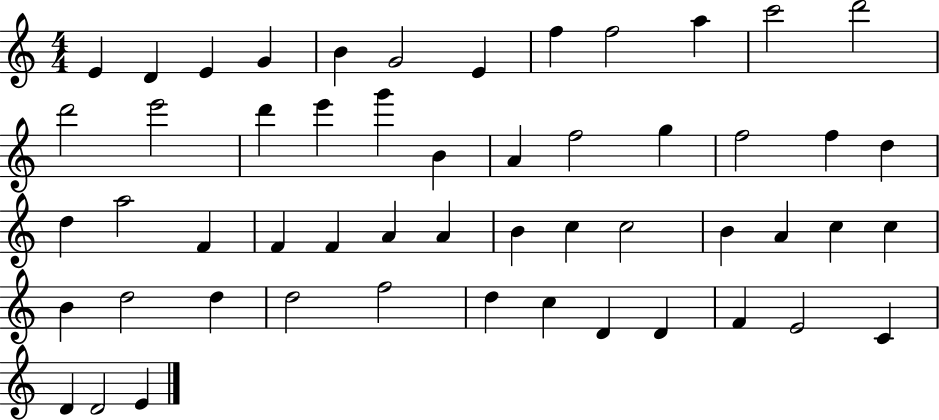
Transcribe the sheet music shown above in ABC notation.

X:1
T:
M:4/4
L:1/8
K:C
E2 D2 E2 G2 | B2 G4 E2 | f2 f4 a2 | c'4 d'4 |
d'4 e'4 | d'2 e'2 g'2 B2 | A2 f4 g2 | f4 f2 d2 |
d2 a4 F2 | F2 F2 A2 A2 | B2 c2 c4 | B2 A2 c2 c2 |
B2 d4 d2 | d4 f4 | d2 c2 D2 D2 | F2 E4 C2 |
D2 D4 E2 |]